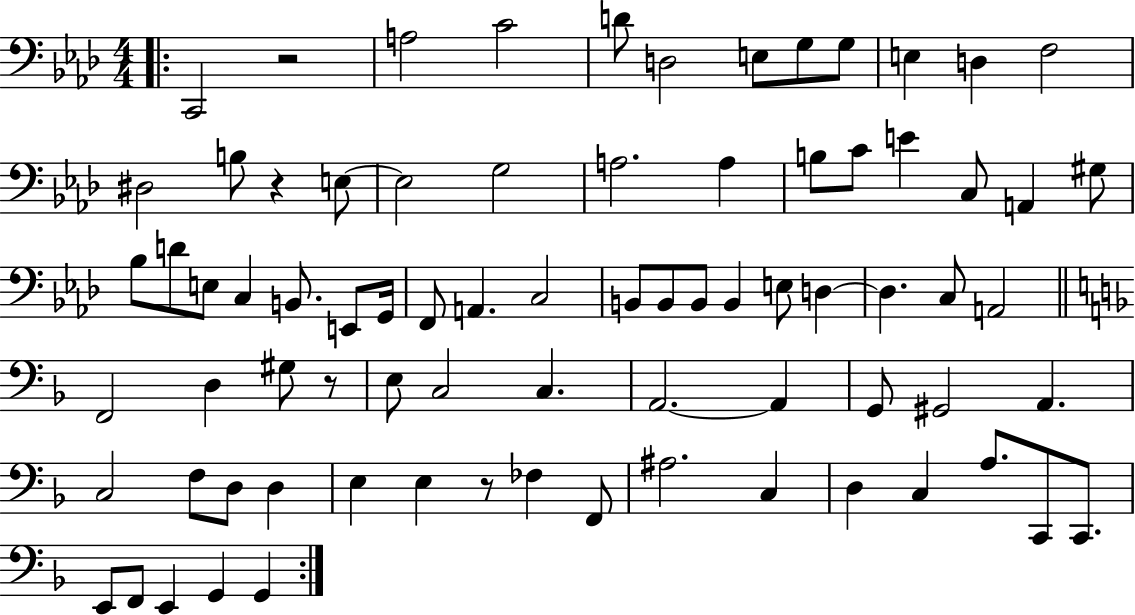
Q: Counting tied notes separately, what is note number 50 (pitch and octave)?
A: A2